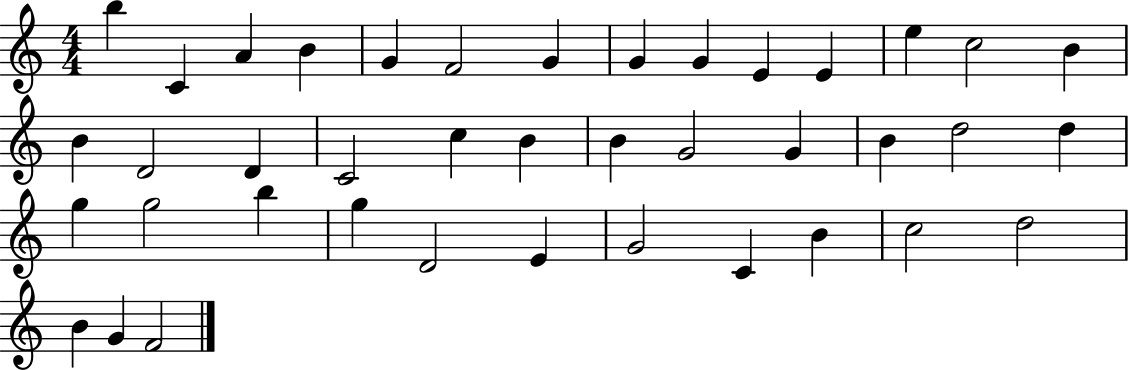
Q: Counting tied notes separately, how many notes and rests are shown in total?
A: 40